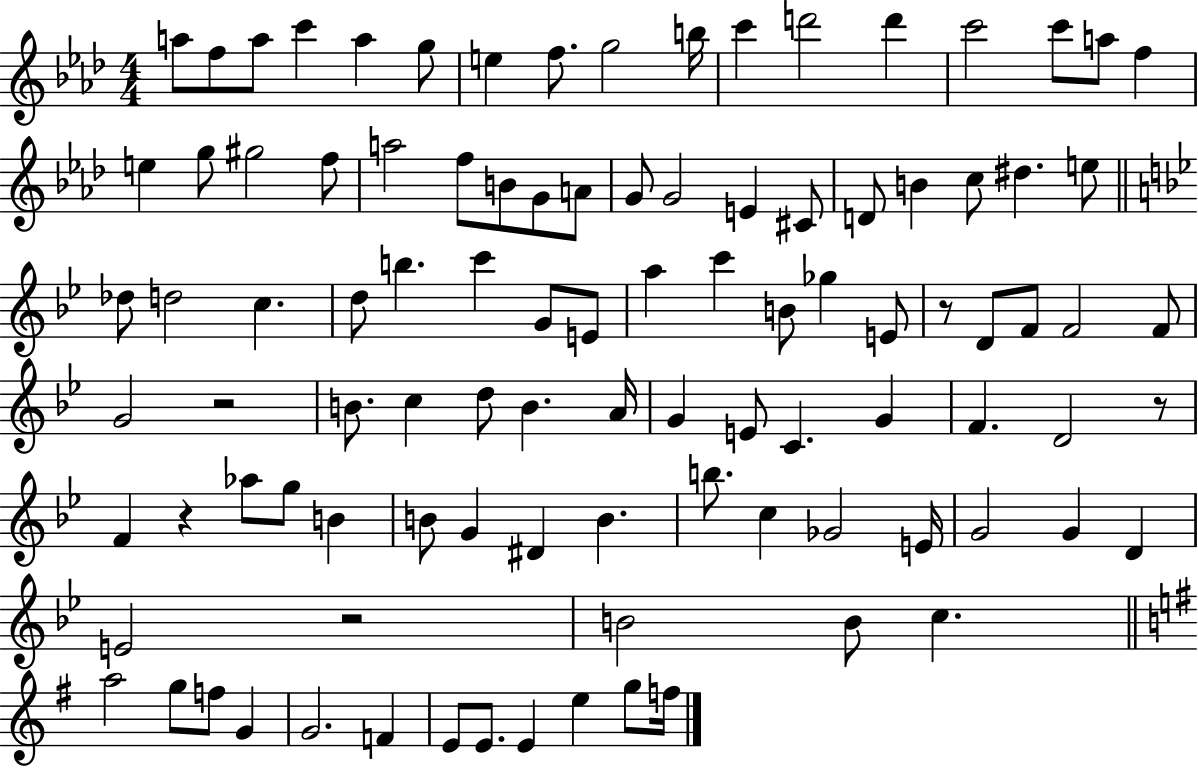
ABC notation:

X:1
T:
M:4/4
L:1/8
K:Ab
=a f =a c'2 =a2 g | =e2 f3/2 g4 =b/2 | c'2 =d'4 =d'2 | c'4 c' =a f2 |
=e2 g ^g4 f | =a4 f =B G =A | G G4 =E2 ^C | =D =B2 c ^d3 =e ||
K:Bb
_d =d4 c3 | d =b3 c'2 G =E | a2 c'2 =B _g2 =E | z D F F4 F |
G4 z4 | =B3/2 c2 d =B3 A/2 | G2 =E C3 G2 | F3 D4 z |
F2 z2 _a g =B2 | =B G2 ^D2 =B3 | =b3/2 c2 _G4 =E/2 | G4 G2 D2 |
=E4 z4 | =B4 =B c3 ||
K:Em
a4 g =f G2 | G6 =F2 | E E3/2 E2 e2 g =f/2 |]